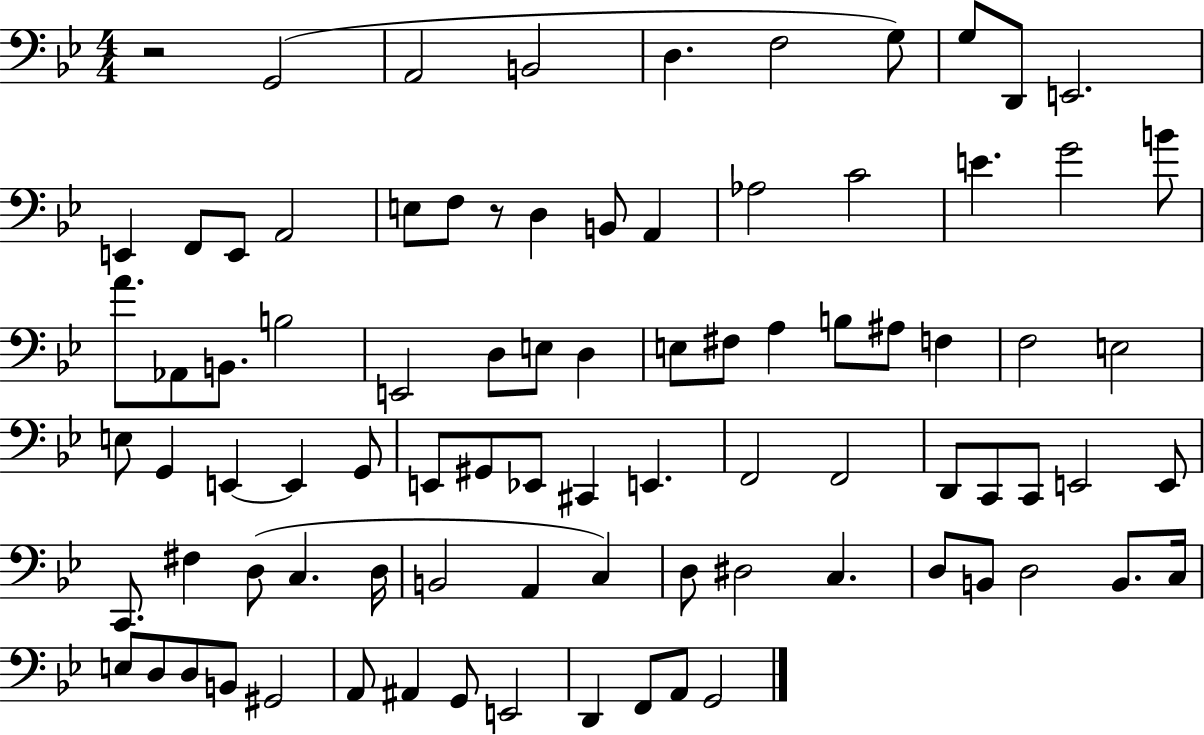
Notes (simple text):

R/h G2/h A2/h B2/h D3/q. F3/h G3/e G3/e D2/e E2/h. E2/q F2/e E2/e A2/h E3/e F3/e R/e D3/q B2/e A2/q Ab3/h C4/h E4/q. G4/h B4/e A4/e. Ab2/e B2/e. B3/h E2/h D3/e E3/e D3/q E3/e F#3/e A3/q B3/e A#3/e F3/q F3/h E3/h E3/e G2/q E2/q E2/q G2/e E2/e G#2/e Eb2/e C#2/q E2/q. F2/h F2/h D2/e C2/e C2/e E2/h E2/e C2/e. F#3/q D3/e C3/q. D3/s B2/h A2/q C3/q D3/e D#3/h C3/q. D3/e B2/e D3/h B2/e. C3/s E3/e D3/e D3/e B2/e G#2/h A2/e A#2/q G2/e E2/h D2/q F2/e A2/e G2/h